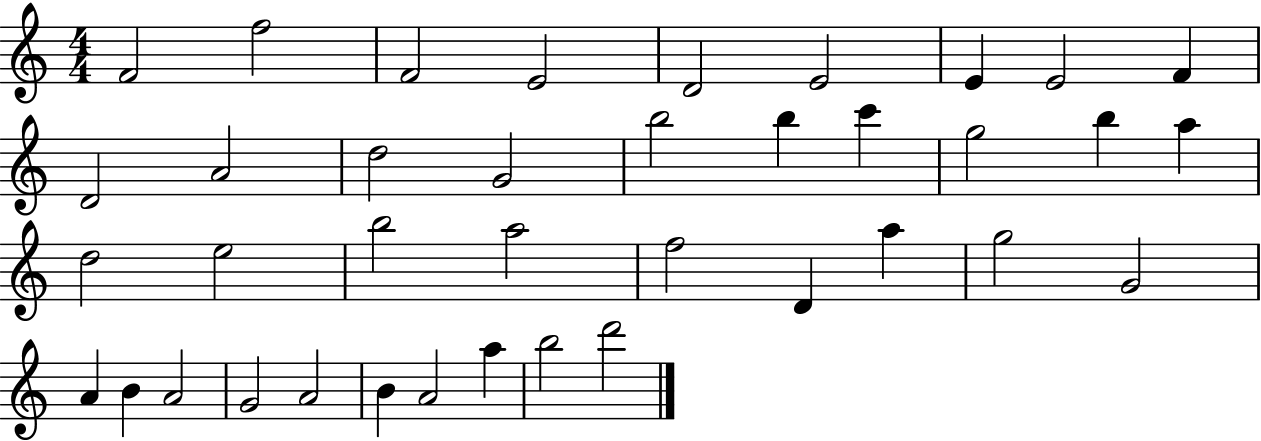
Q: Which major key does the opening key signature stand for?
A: C major